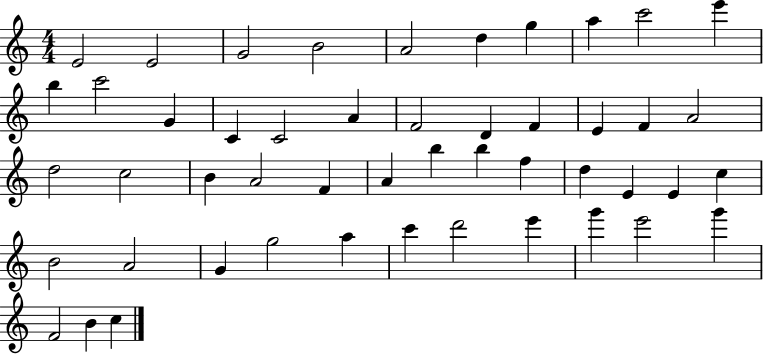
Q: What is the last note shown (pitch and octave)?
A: C5